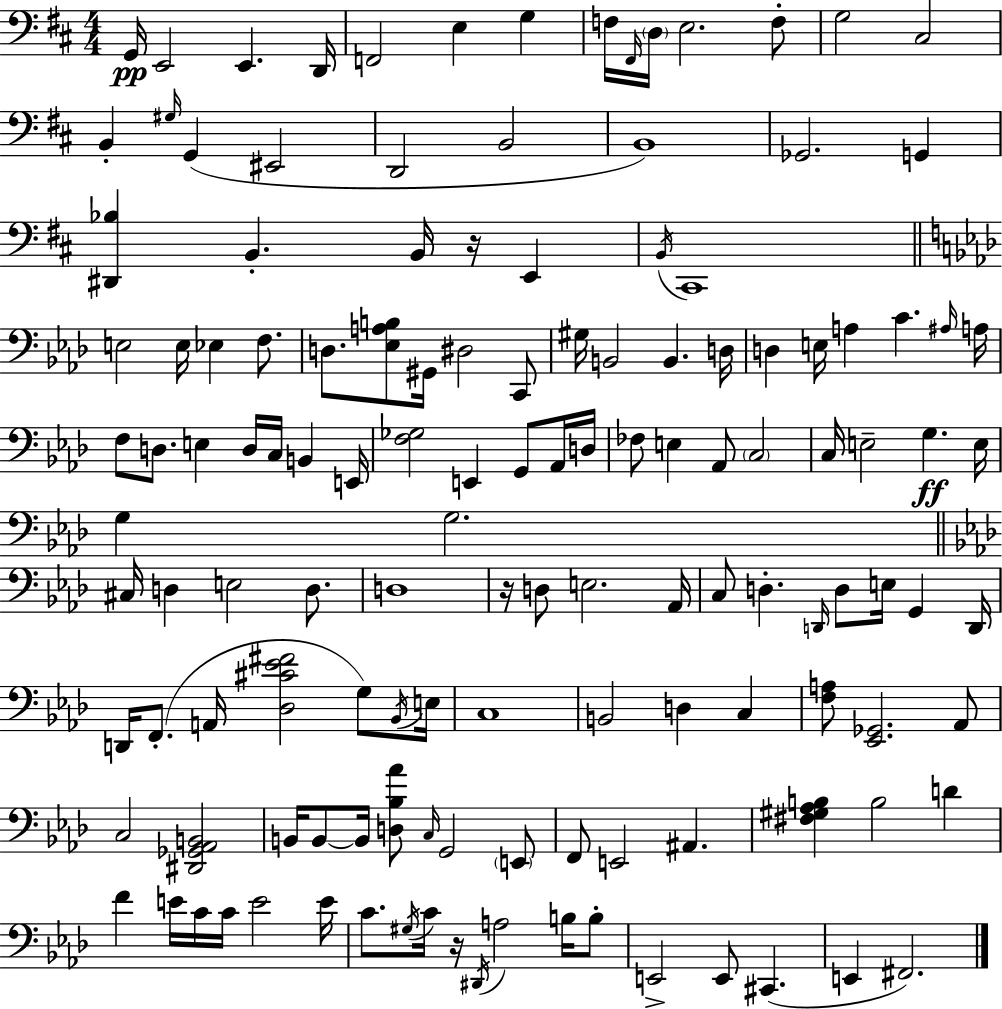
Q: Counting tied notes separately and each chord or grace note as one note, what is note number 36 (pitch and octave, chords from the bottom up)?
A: G#2